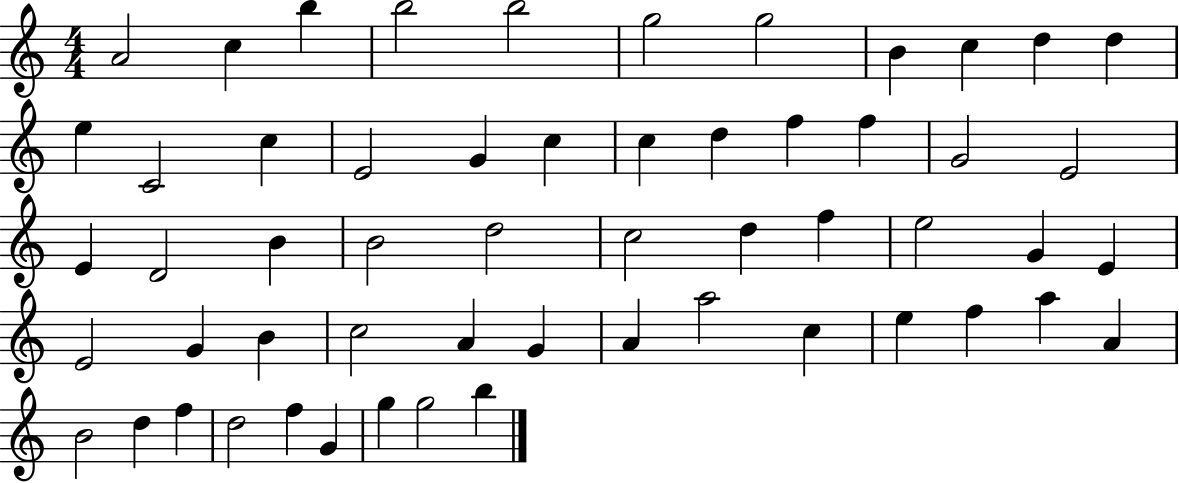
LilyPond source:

{
  \clef treble
  \numericTimeSignature
  \time 4/4
  \key c \major
  a'2 c''4 b''4 | b''2 b''2 | g''2 g''2 | b'4 c''4 d''4 d''4 | \break e''4 c'2 c''4 | e'2 g'4 c''4 | c''4 d''4 f''4 f''4 | g'2 e'2 | \break e'4 d'2 b'4 | b'2 d''2 | c''2 d''4 f''4 | e''2 g'4 e'4 | \break e'2 g'4 b'4 | c''2 a'4 g'4 | a'4 a''2 c''4 | e''4 f''4 a''4 a'4 | \break b'2 d''4 f''4 | d''2 f''4 g'4 | g''4 g''2 b''4 | \bar "|."
}